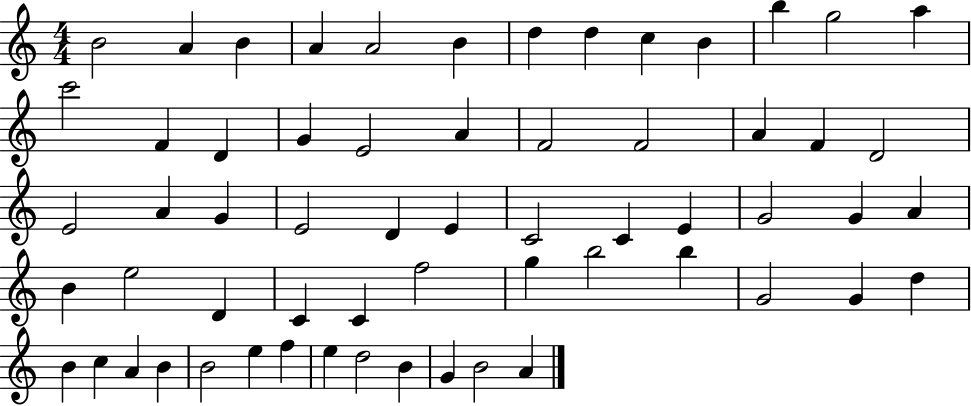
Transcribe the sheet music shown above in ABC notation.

X:1
T:
M:4/4
L:1/8
K:C
B4 A2 B2 | A2 A4 B2 | d2 d2 c2 B2 | b2 g4 a2 |
c'4 F2 D2 | G2 E4 A2 | F4 F4 | A2 F2 D4 |
E4 A2 G2 | E4 D2 E2 | C4 C2 E2 | G4 G2 A2 |
B2 e4 D2 | C2 C2 f4 | g2 b4 b2 | G4 G2 d2 |
B2 c2 A2 B2 | B4 e2 f2 | e2 d4 B2 | G2 B4 A2 |]